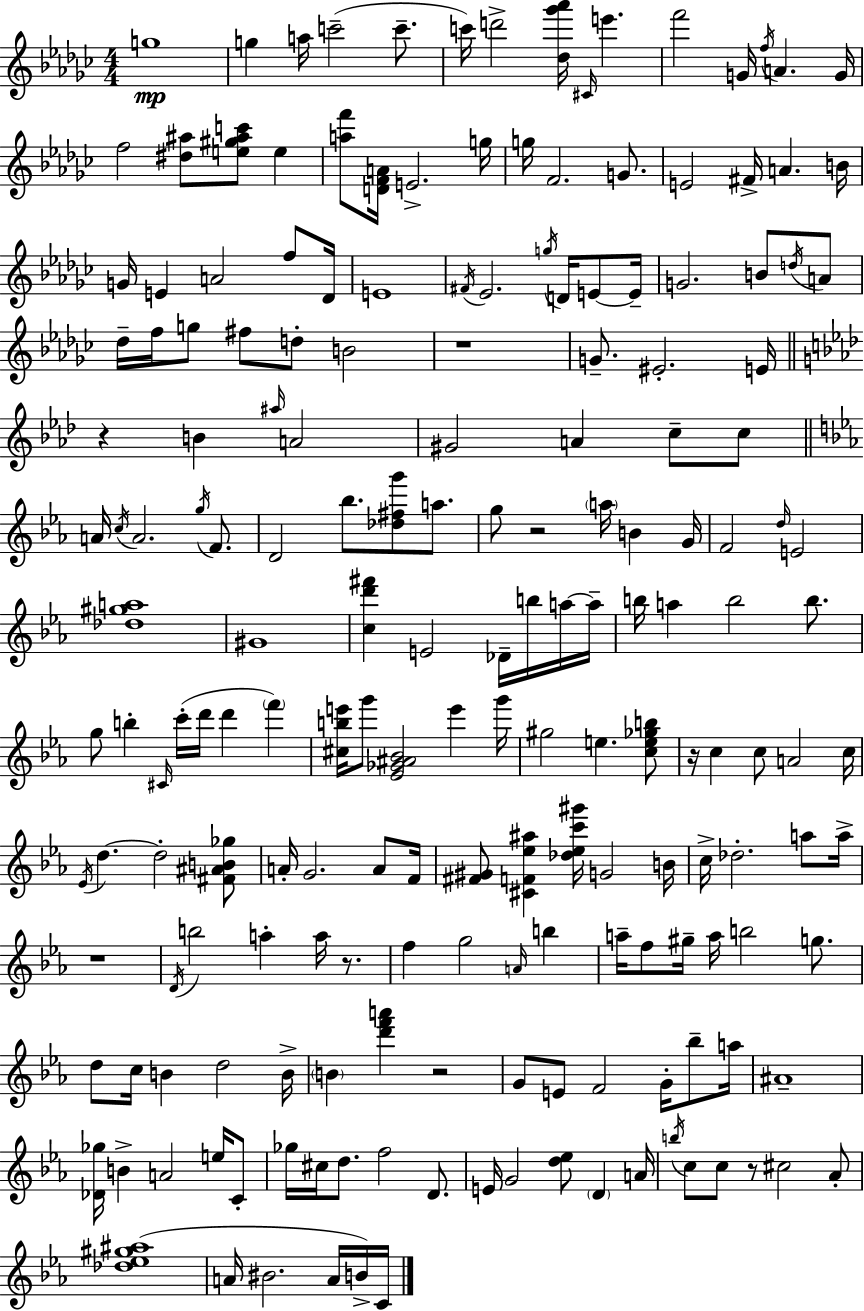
X:1
T:
M:4/4
L:1/8
K:Ebm
!mp!=g8 | =g2 =a/2 (!tenuto!=c'4 !tenuto!=c'3/2 | =c'/2) !accent!=d'4 [_dg'a']/2 {^C/2} =e'3 | f'4 =G/2 {/f/2} =A3 =G/2 |
f4 [^d^a] [=e^g^a=c'] =e2 | [=af'] [=DF=A]/2 !accent!=E6 =g/2 | =g/2 F6 =G3/2 | =E4 !accent!^F/2 =A3 =B/2 |
=G/2 =E2 =A4 f D/2 | =E8 | {/^F/2} E6 {/=g/2} =D/2 =E- !tenuto!=E/2 | =G6 =B {/=d/2} =A |
!tenuto!d/2 f/2 =g ^f .=d =B4 | z8 | !tenuto!=G3/2 .^E6 =E/2 ||
K:Fm
z2 =B2 {^a/2} =A4 | ^G4 =A2 !tenuto!c c ||
K:Cm
=A/2 {/c/2} =A6 {/g/2} F3/2 | D4 b3/2 [_d^fg'] =a3/2 | g z4 =a/2 =B2 G/2 | F4 {d/2} =E4 |
[_d^g=a]8 | ^G8 | [cd'^f']2 =E4 !tenuto!_D/2 =b/2 =a/2- !tenuto!=a/2 | =b/2 =a2 =b4 =b3/2 |
g .=b2 {^C/2} (.=c'/2 d'/2 d'2 f'2) | [^c=b=e']/2 g' [_E_G^A_B]4 =e'2 =g'/2 | ^g4 =e3 [c=e_g=b] | z/2 c2 c =A4 c/2 |
{/E/2} d3- .d4 [^F^A=B_g] | .=A/2 G6 =A F/2 | [^F^G] [^C=Fe^a]2 [_de=c'^g']/2 =G4 =B/2 | !accent!c/2 ._d6 =a !accent!=a/2 |
z8 | {/D/2} =b4 .=a2 =a/2 z3/2 | f2 g4 {=A/2} =b2 | !tenuto!=a/2 f !tenuto!^g/2 =a/2 =b4 =g3/2 |
d c/2 =B2 d4 !accent!=B/2 | =B2 [d'f'=a']2 z4 | G =E F4 .G/2 !tenuto!b =a/2 | !tenuto!^A8 |
[_D_g]/2 !accent!=B2 =A4 =e/2 .C | _g/2 ^c/2 d3/2 f4 D3/2 | =E/2 G4 [d_e] D2 =A/2 | {/=b/2} c c z ^c4 .A |
([_de^g^a]8 | =A/2 ^B6 =A/2 !accent!=B/2) C/2 |]